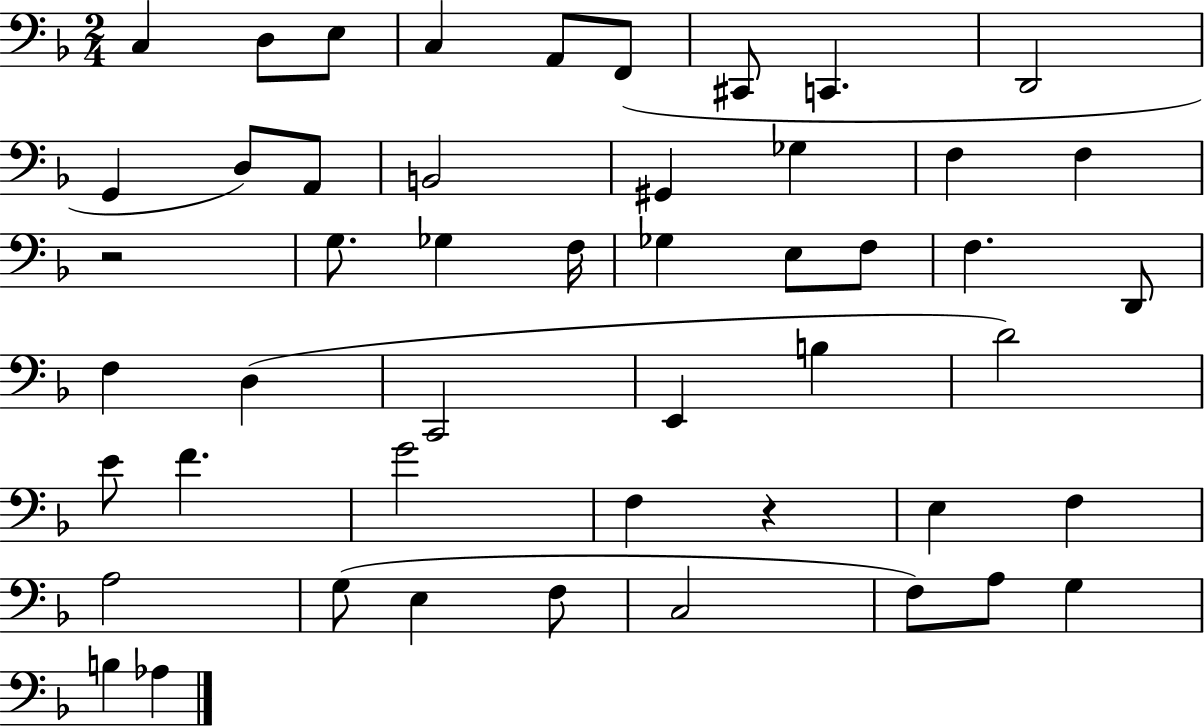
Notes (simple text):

C3/q D3/e E3/e C3/q A2/e F2/e C#2/e C2/q. D2/h G2/q D3/e A2/e B2/h G#2/q Gb3/q F3/q F3/q R/h G3/e. Gb3/q F3/s Gb3/q E3/e F3/e F3/q. D2/e F3/q D3/q C2/h E2/q B3/q D4/h E4/e F4/q. G4/h F3/q R/q E3/q F3/q A3/h G3/e E3/q F3/e C3/h F3/e A3/e G3/q B3/q Ab3/q